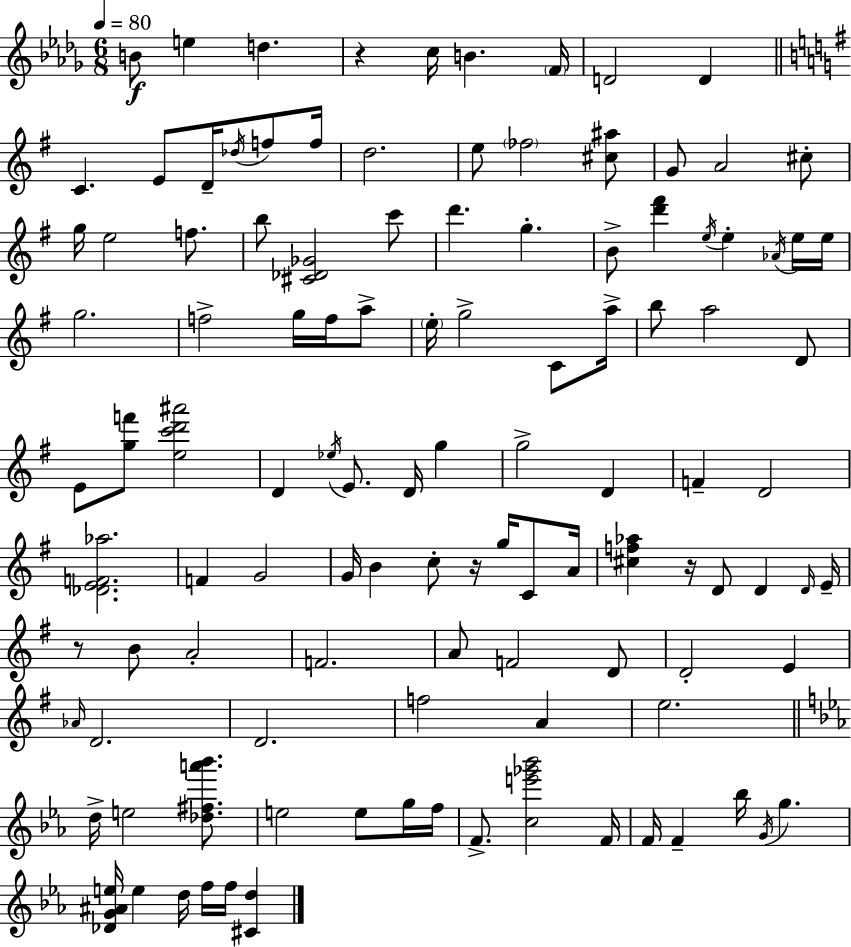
{
  \clef treble
  \numericTimeSignature
  \time 6/8
  \key bes \minor
  \tempo 4 = 80
  b'8\f e''4 d''4. | r4 c''16 b'4. \parenthesize f'16 | d'2 d'4 | \bar "||" \break \key g \major c'4. e'8 d'16-- \acciaccatura { des''16 } f''8 f''16 | d''2. | e''8 \parenthesize fes''2 <cis'' ais''>8 | g'8 a'2 cis''8-. | \break g''16 e''2 f''8. | b''8 <cis' des' ges'>2 c'''8 | d'''4. g''4.-. | b'8-> <d''' fis'''>4 \acciaccatura { e''16 } e''4-. \acciaccatura { aes'16 } e''16 e''16 | \break g''2. | f''2-> g''16 f''16 a''8-> | \parenthesize e''16-. g''2-> c'8 a''16-> | b''8 a''2 d'8 | \break e'8 <g'' f'''>8 <e'' c''' d''' ais'''>2 | d'4 \acciaccatura { ees''16 } e'8. d'16 g''4 | g''2-> d'4 | f'4-- d'2 | \break <des' e' f' aes''>2. | f'4 g'2 | g'16 b'4 c''8-. r16 g''16 c'8 a'16 | <cis'' f'' aes''>4 r16 d'8 d'4 \grace { d'16 } e'16-- | \break r8 b'8 a'2-. | f'2. | a'8 f'2 d'8 | d'2-. e'4 | \break \grace { aes'16 } d'2. | d'2. | f''2 a'4 | e''2. | \break \bar "||" \break \key c \minor d''16-> e''2 <des'' fis'' a''' bes'''>8. | e''2 e''8 g''16 f''16 | f'8.-> <c'' e''' ges''' bes'''>2 f'16 | f'16 f'4-- bes''16 \acciaccatura { g'16 } g''4. | \break <des' g' ais' e''>16 e''4 d''16 f''16 f''16 <cis' d''>4 | \bar "|."
}